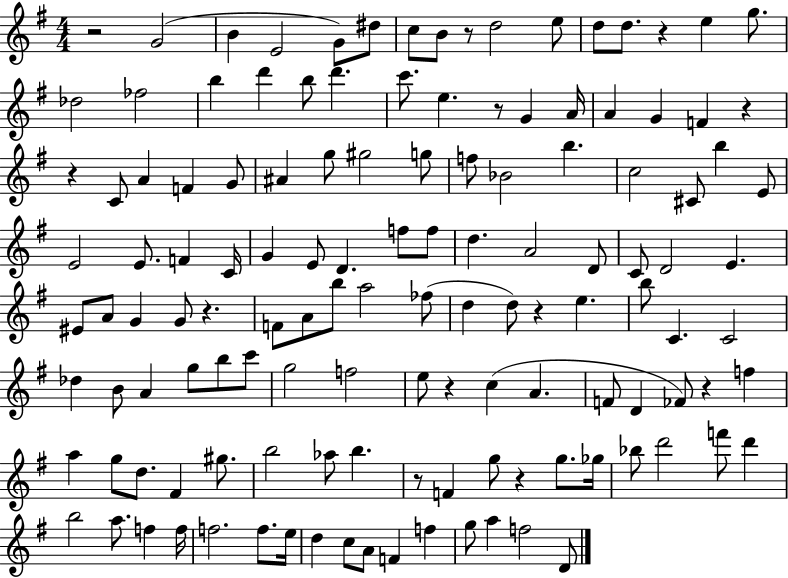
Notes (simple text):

R/h G4/h B4/q E4/h G4/e D#5/e C5/e B4/e R/e D5/h E5/e D5/e D5/e. R/q E5/q G5/e. Db5/h Fb5/h B5/q D6/q B5/e D6/q. C6/e. E5/q. R/e G4/q A4/s A4/q G4/q F4/q R/q R/q C4/e A4/q F4/q G4/e A#4/q G5/e G#5/h G5/e F5/e Bb4/h B5/q. C5/h C#4/e B5/q E4/e E4/h E4/e. F4/q C4/s G4/q E4/e D4/q. F5/e F5/e D5/q. A4/h D4/e C4/e D4/h E4/q. E#4/e A4/e G4/q G4/e R/q. F4/e A4/e B5/e A5/h Fb5/e D5/q D5/e R/q E5/q. B5/e C4/q. C4/h Db5/q B4/e A4/q G5/e B5/e C6/e G5/h F5/h E5/e R/q C5/q A4/q. F4/e D4/q Fb4/e R/q F5/q A5/q G5/e D5/e. F#4/q G#5/e. B5/h Ab5/e B5/q. R/e F4/q G5/e R/q G5/e. Gb5/s Bb5/e D6/h F6/e D6/q B5/h A5/e. F5/q F5/s F5/h. F5/e. E5/s D5/q C5/e A4/e F4/q F5/q G5/e A5/q F5/h D4/e